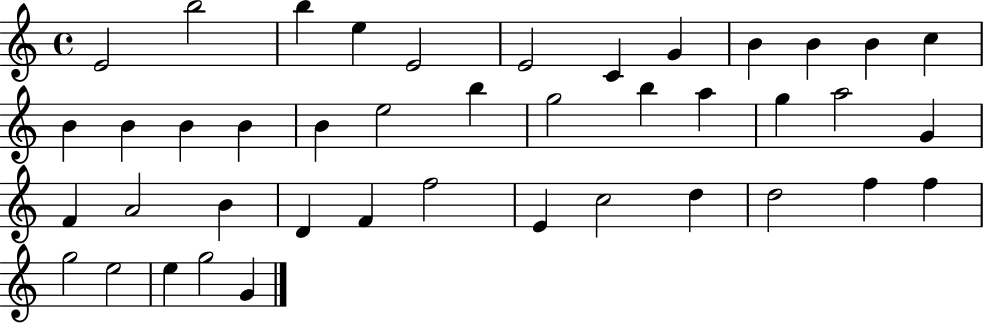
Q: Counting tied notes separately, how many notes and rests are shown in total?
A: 42